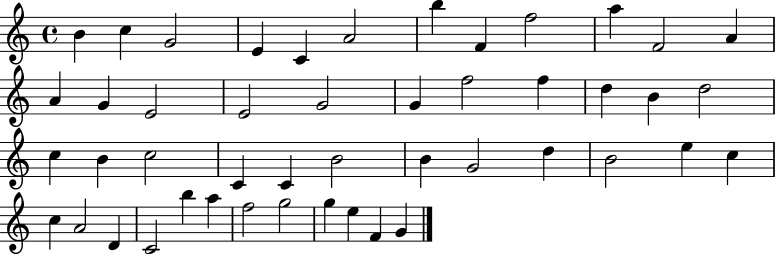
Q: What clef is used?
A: treble